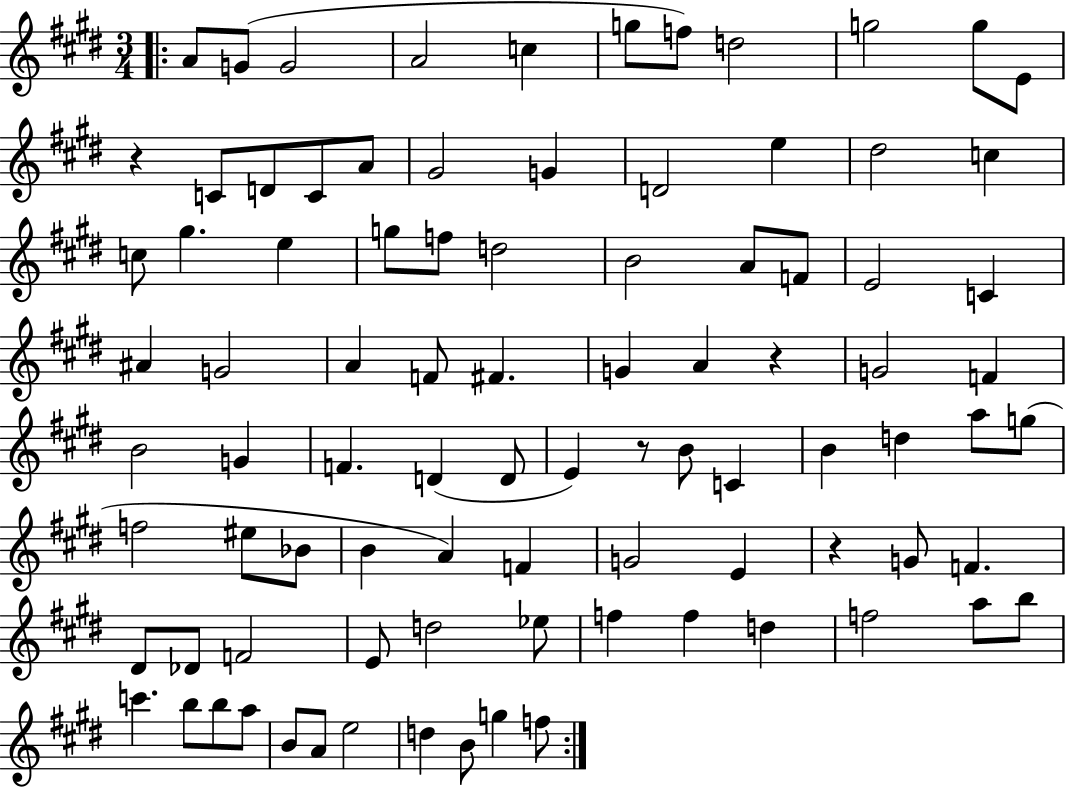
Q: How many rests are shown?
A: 4